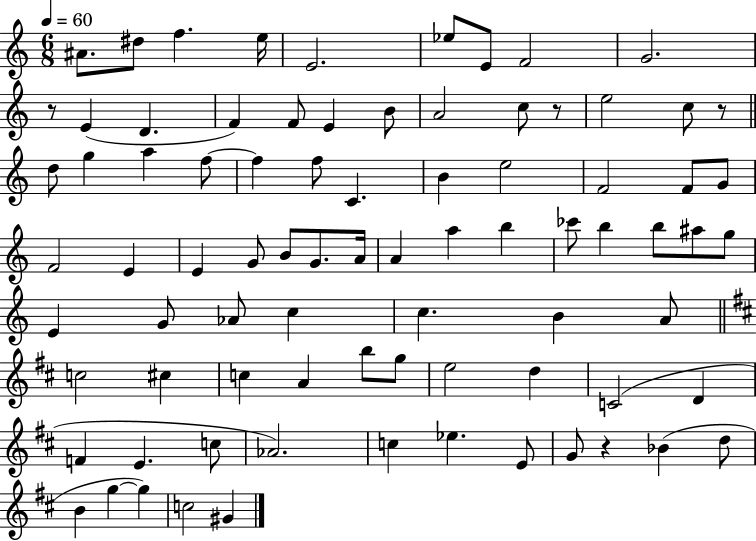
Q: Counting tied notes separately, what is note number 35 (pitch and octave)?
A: G4